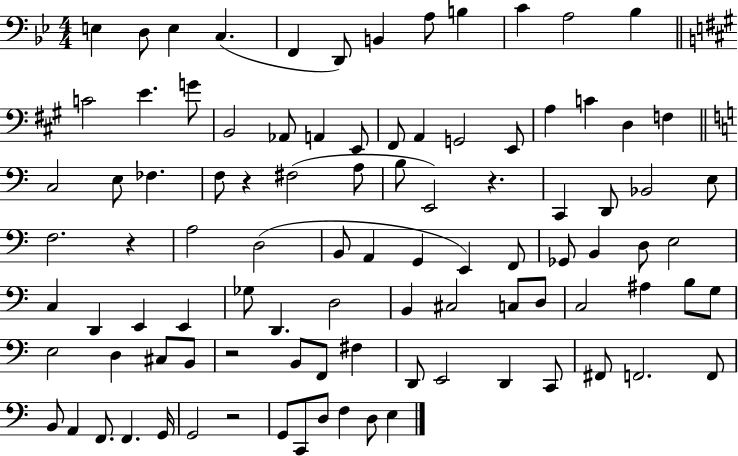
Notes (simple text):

E3/q D3/e E3/q C3/q. F2/q D2/e B2/q A3/e B3/q C4/q A3/h Bb3/q C4/h E4/q. G4/e B2/h Ab2/e A2/q E2/e F#2/e A2/q G2/h E2/e A3/q C4/q D3/q F3/q C3/h E3/e Fb3/q. F3/e R/q F#3/h A3/e B3/e E2/h R/q. C2/q D2/e Bb2/h E3/e F3/h. R/q A3/h D3/h B2/e A2/q G2/q E2/q F2/e Gb2/e B2/q D3/e E3/h C3/q D2/q E2/q E2/q Gb3/e D2/q. D3/h B2/q C#3/h C3/e D3/e C3/h A#3/q B3/e G3/e E3/h D3/q C#3/e B2/e R/h B2/e F2/e F#3/q D2/e E2/h D2/q C2/e F#2/e F2/h. F2/e B2/e A2/q F2/e. F2/q. G2/s G2/h R/h G2/e C2/e D3/e F3/q D3/e E3/q